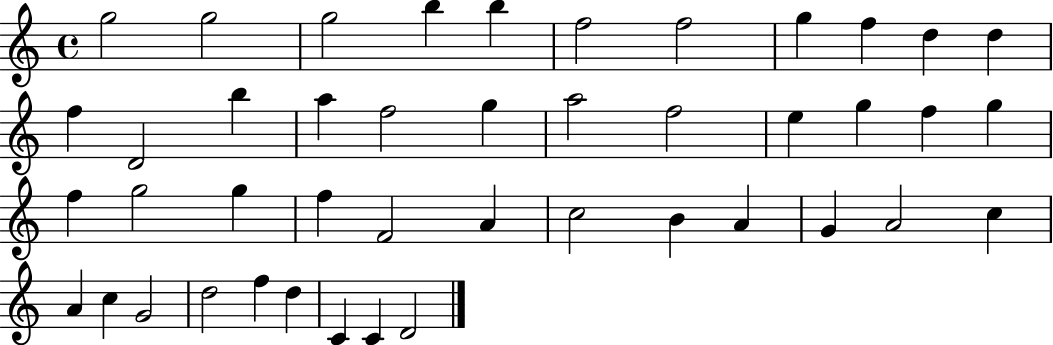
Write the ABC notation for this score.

X:1
T:
M:C
L:1/8
K:C
g4 g4 | g4 b2 b2 | f4 f4 | g2 f2 d2 d2 |
f2 D4 b2 | a2 f4 g2 | a4 f4 | e2 g2 f2 g2 |
f2 g4 g2 | f2 F4 A2 | c4 B2 A2 | G2 A4 c2 |
A2 c2 G4 | d4 f2 d2 | C2 C2 D4 |]